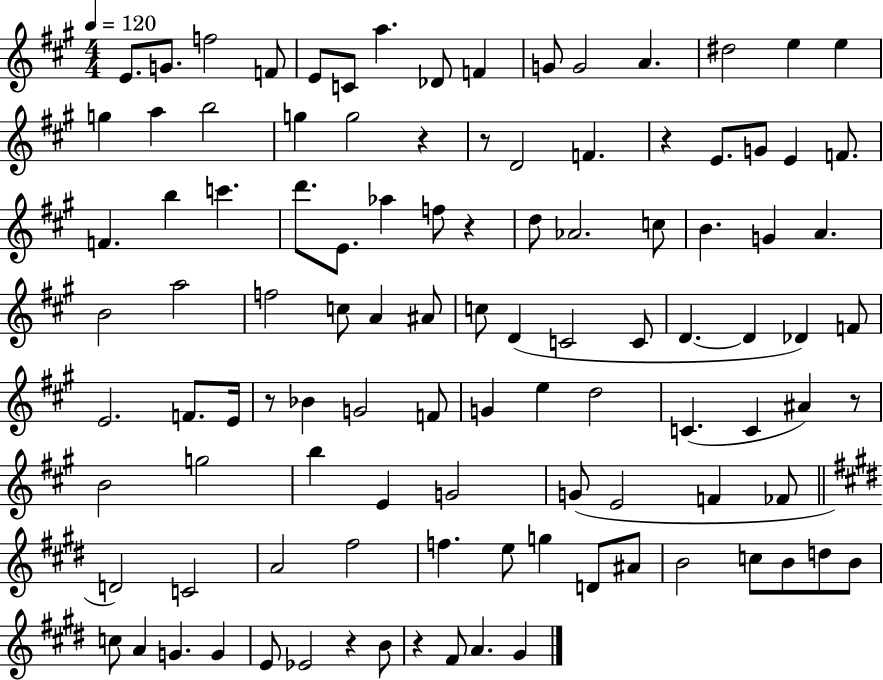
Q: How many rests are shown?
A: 8